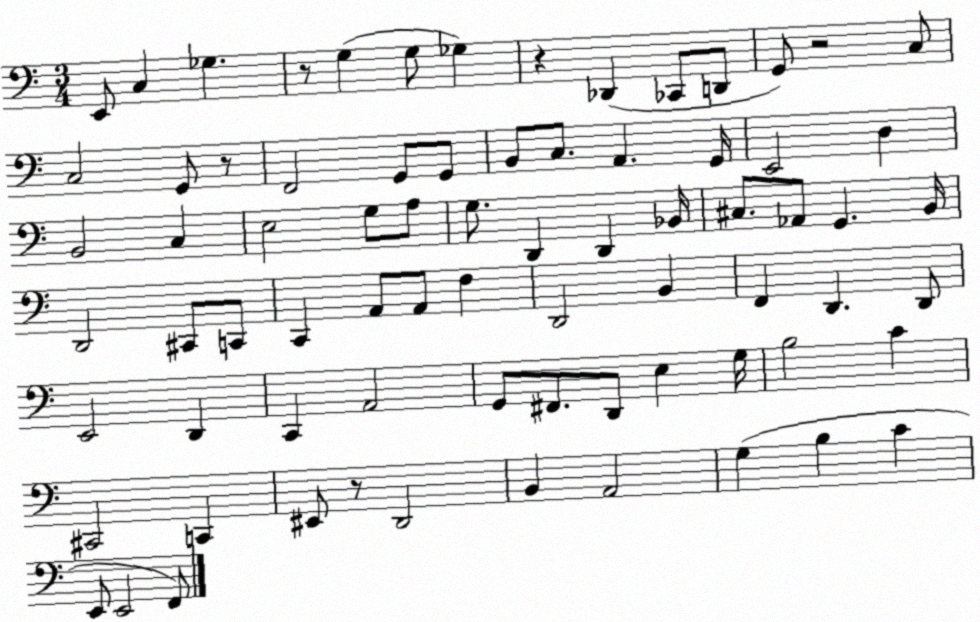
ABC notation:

X:1
T:
M:3/4
L:1/8
K:C clef=bass
E,, C,2 _G,3 | z (G,2 G, _G,2) | z2 (_D,,2 _C,, =D,, | G,,) z4 C, |
C,4 G,, z | F,,4 G,, G,, | B,, C,3/2 A,,3 G,,/2 | E,,4 D,2 |
B,,4 C,2 | E,4 G, A, | G,3/2 D,,2 D,,2 _B,,/2 | ^C,3/2 _A,, G,,3 B,,/2 |
D,,4 ^C,, =C,, | C,,2 A,, A,, F,2 | D,,4 B,,2 | F,,2 D,,3 D,, |
E,,4 D,,2 | C,,2 A,,4 | G,, ^F,,3/2 D,, E,2 G,/2 | B,4 C2 |
^C,,4 =C,,2 | ^E,, z D,,4 | B,,2 A,,4 | (G,2 B,2 C2 |
E,, E,,4 F,,) |]